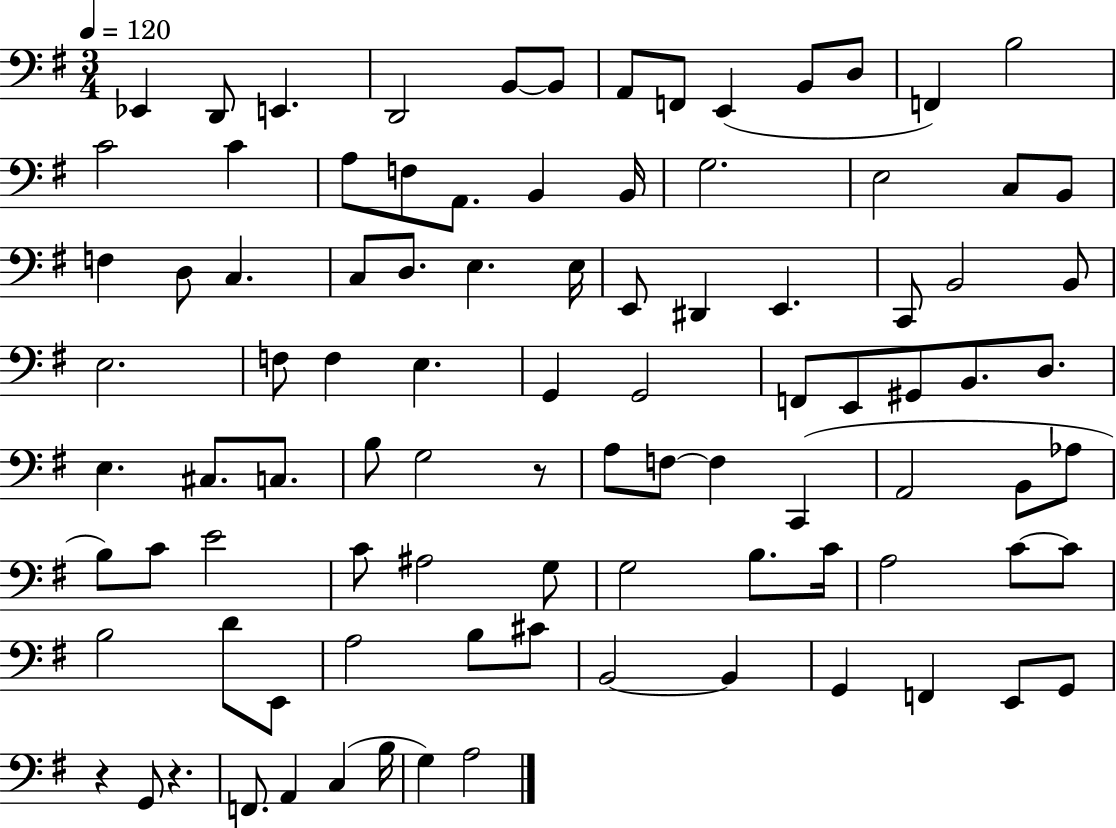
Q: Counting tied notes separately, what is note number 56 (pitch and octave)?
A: F3